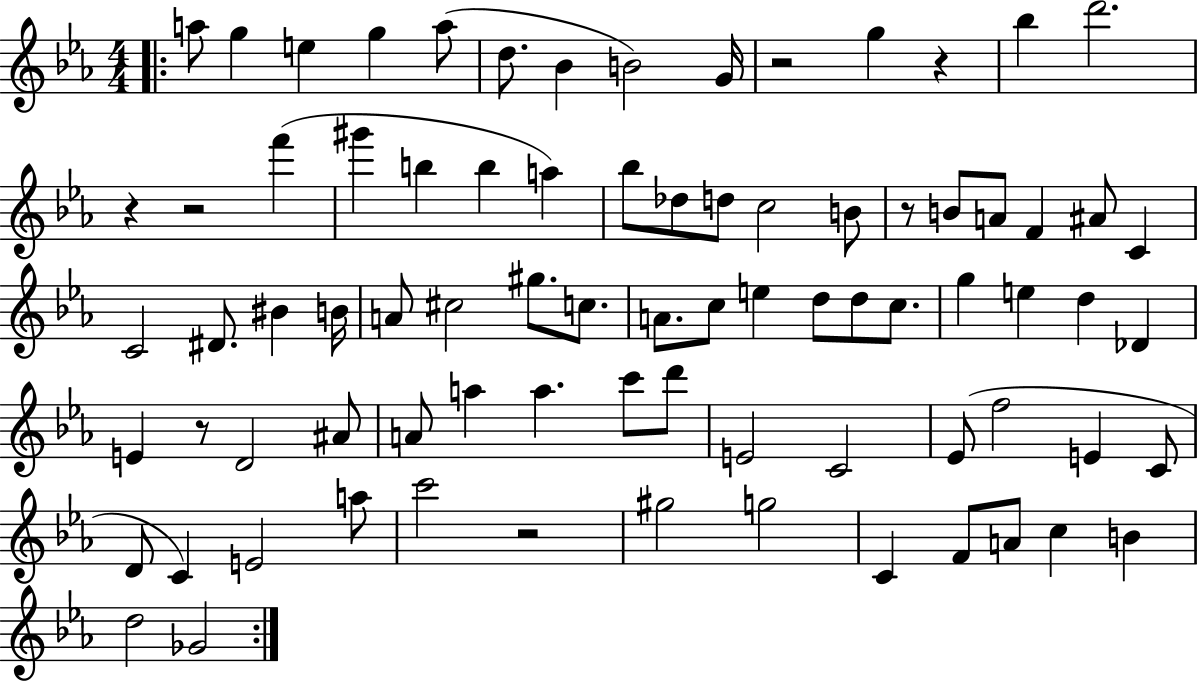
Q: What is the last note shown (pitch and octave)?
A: Gb4